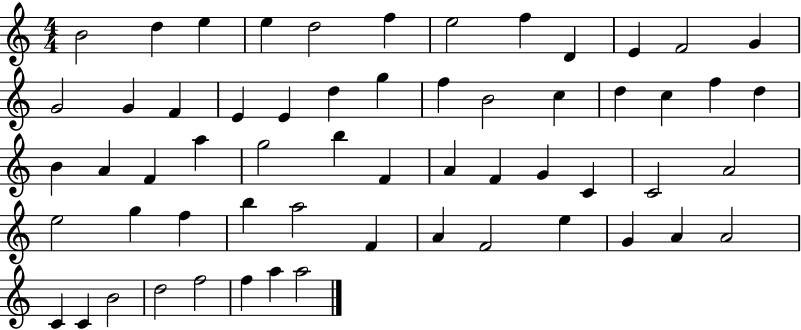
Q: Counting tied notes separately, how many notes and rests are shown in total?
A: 59